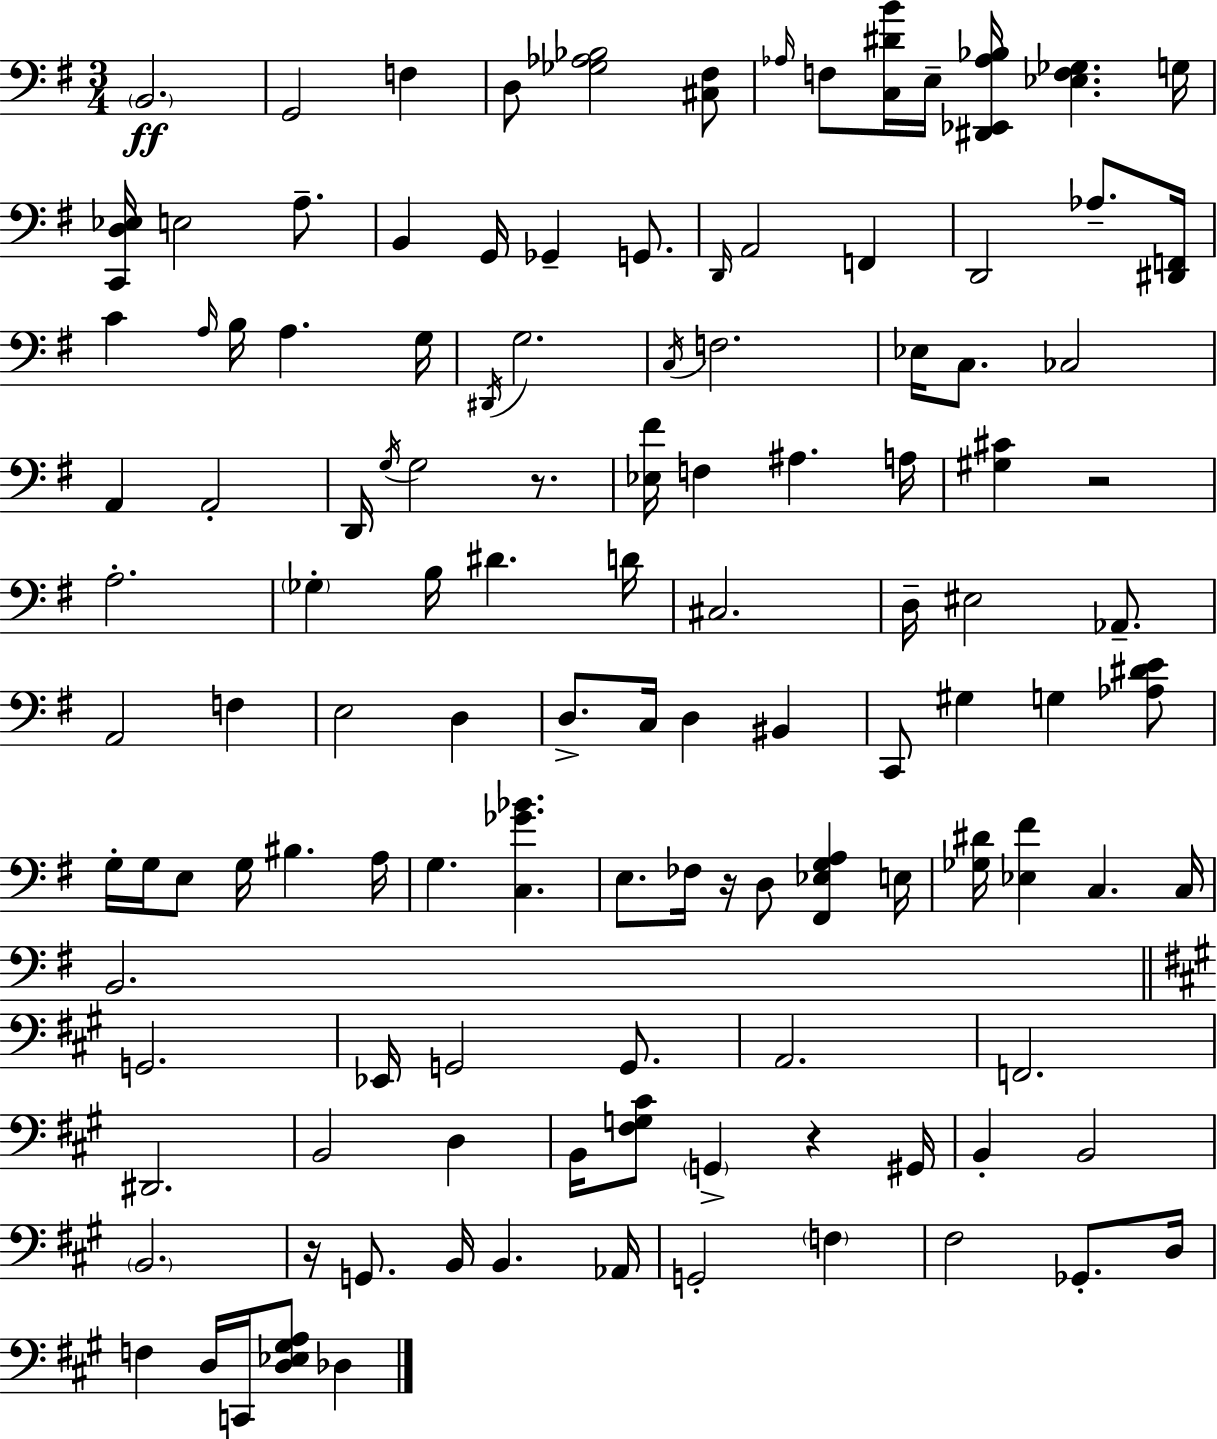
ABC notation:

X:1
T:
M:3/4
L:1/8
K:G clef=bass
!ff!B,,6 | G,,4 =F,2 | D, [_G,_A,_B,]4 [^C,F,] | {_A,/2} =F, [C,^DB]/2 !tenuto!E,/2 [^D,,_E,,_A,_B,]/2 [_E,=F,_G,]3 =G,/2 |
[C,,D,_E,]/2 =E,4 !tenuto!A,3/2 | B,,2 G,,/2 !tenuto!_G,,2 =G,,3/2 | {D,,/2} A,,4 =F,,2 | D,,4 !tenuto!_A,3/2 [^D,,=F,,]/2 |
C2 {A,/2} B,/2 A,3 G,/2 | {/^D,,/2} G,6 | {/C,/2} =F,6 | _E,/2 C,3/2 _C,4 |
A,,2 .A,,4 | D,,/2 {/G,/2} G,4 z3/2 | [_E,F]/2 =F,2 ^A,3 =A,/2 | [^G,^C]2 z4 |
.A,6 | ._G,2 B,/2 ^D3 =D/2 | ^C,6 | !tenuto!D,/2 ^E,4 !tenuto!_A,,3/2 |
A,,4 =F,2 | E,4 D,2 | !accent!D,3/2 C,/2 D,2 ^B,,2 | C,, ^G,2 =G,2 [_A,^DE] |
.G,/2 G,/2 E, G,/2 ^B,3 A,/2 | G,3 [C,_G_B]3 | E,3/2 _F,/2 z/2 D, [^F,,_E,G,A,]2 =E,/2 | [_G,^D]/2 [_E,F]2 C,3 C,/2 |
B,,6 ||
K:A clef=bass
=G,,6 | _E,,/2 =G,,4 =G,,3/2 | A,,6 | =F,,6 |
^D,,6 | B,,4 D,2 | B,,/2 [F,=G,C] !accent!=G,,2 z2 ^G,,/2 | .B,,2 B,,4 |
B,,6 | z/2 =G,,3/2 B,,/2 B,,3 _A,,/2 | .=G,,4 =F,2 | F,4 ._G,,3/2 D,/2 |
=F,2 D,/2 =C,,/2 [D,_E,G,A,] _D,2 |]